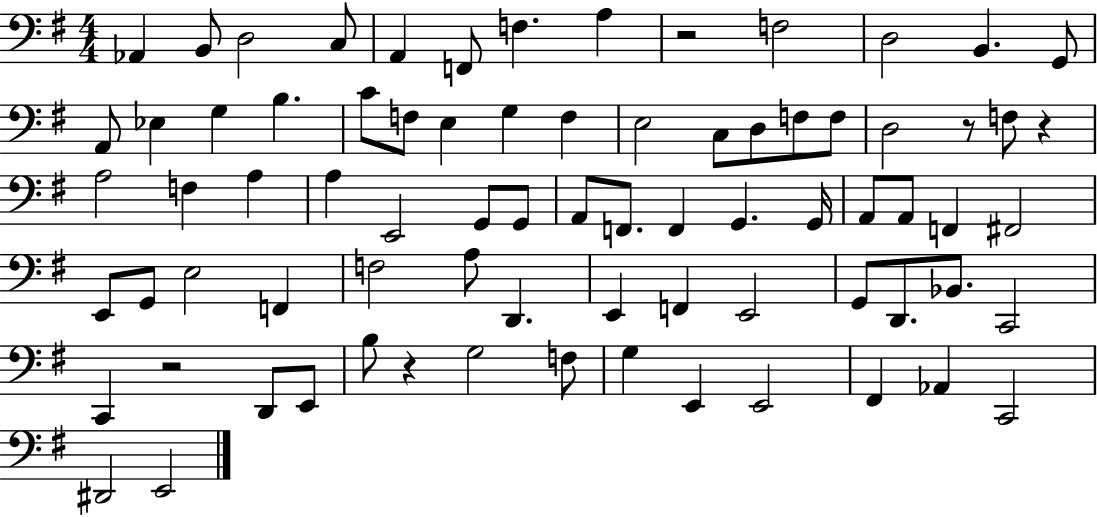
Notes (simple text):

Ab2/q B2/e D3/h C3/e A2/q F2/e F3/q. A3/q R/h F3/h D3/h B2/q. G2/e A2/e Eb3/q G3/q B3/q. C4/e F3/e E3/q G3/q F3/q E3/h C3/e D3/e F3/e F3/e D3/h R/e F3/e R/q A3/h F3/q A3/q A3/q E2/h G2/e G2/e A2/e F2/e. F2/q G2/q. G2/s A2/e A2/e F2/q F#2/h E2/e G2/e E3/h F2/q F3/h A3/e D2/q. E2/q F2/q E2/h G2/e D2/e. Bb2/e. C2/h C2/q R/h D2/e E2/e B3/e R/q G3/h F3/e G3/q E2/q E2/h F#2/q Ab2/q C2/h D#2/h E2/h